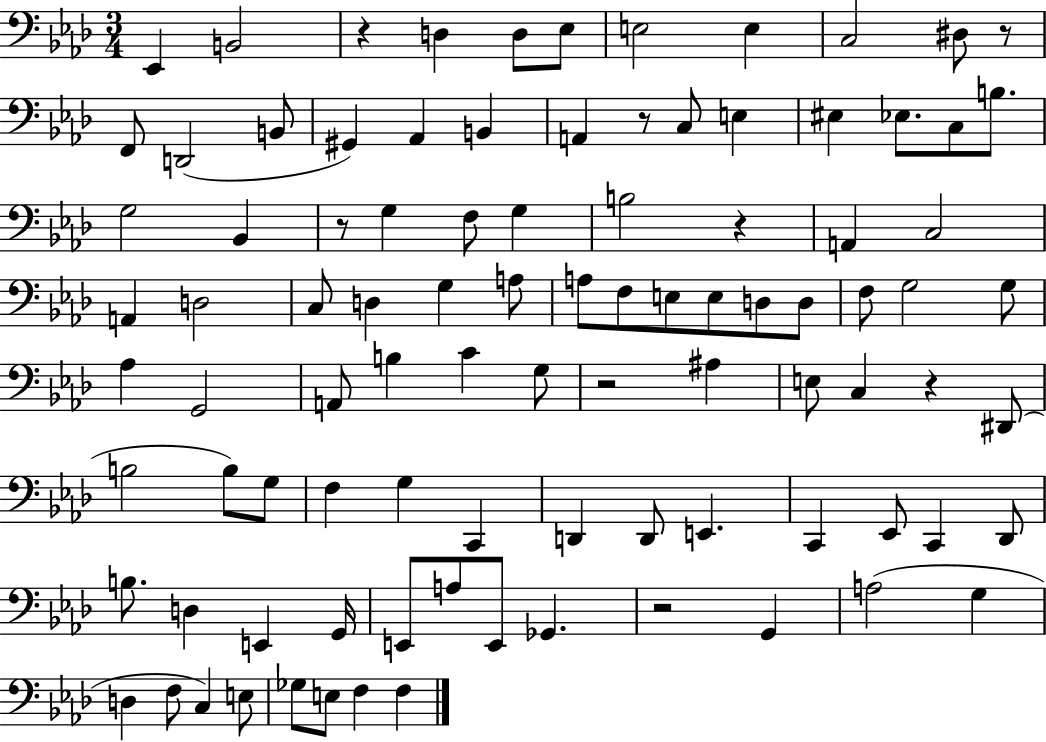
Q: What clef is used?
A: bass